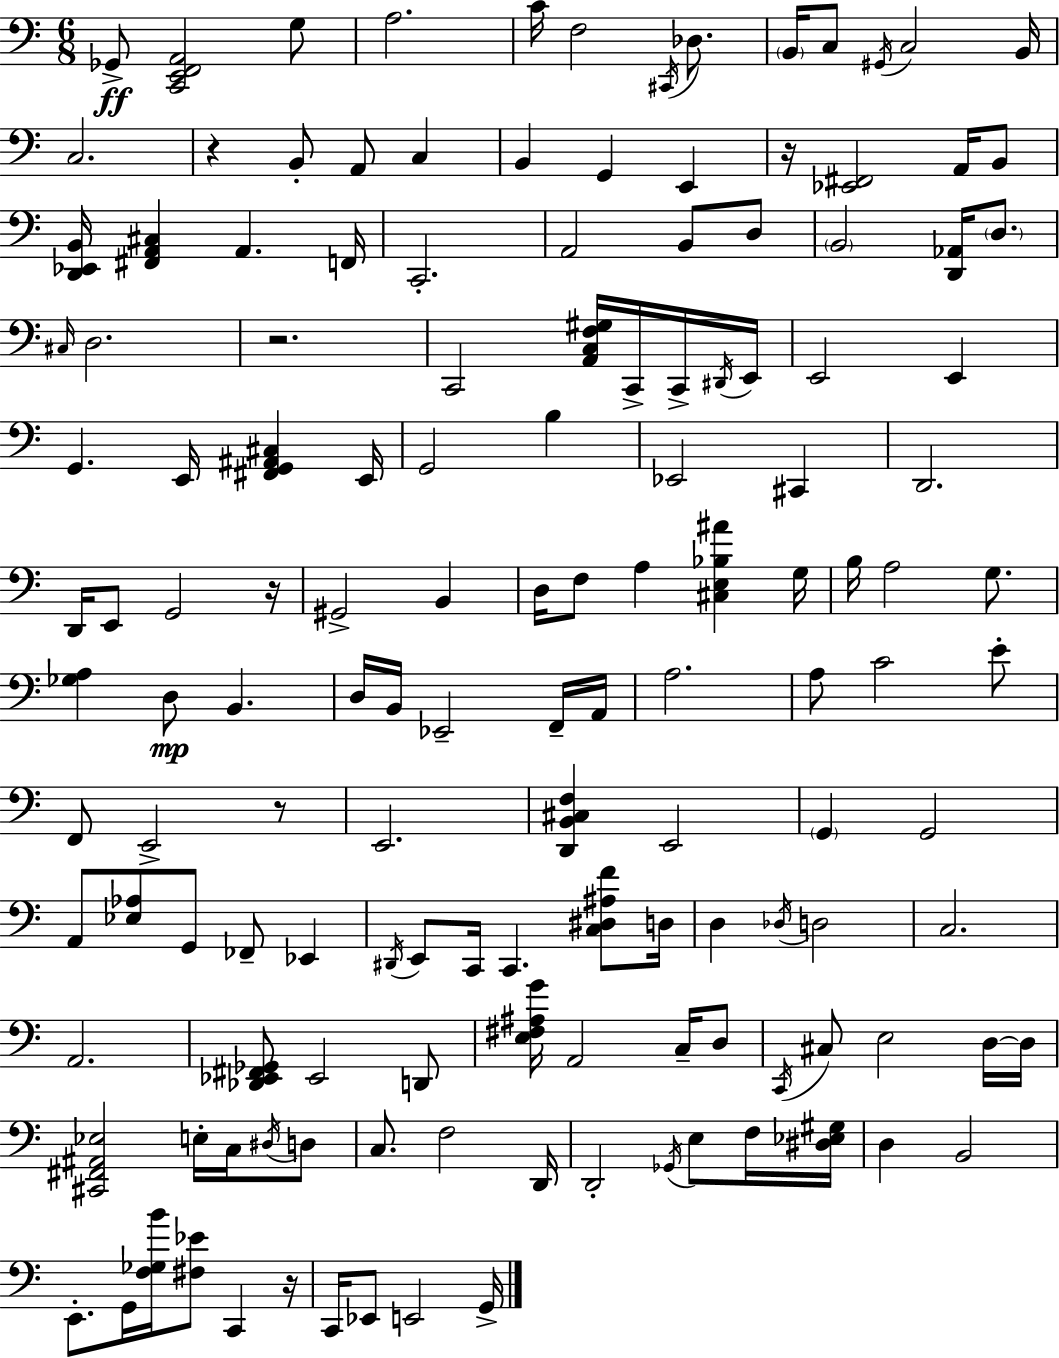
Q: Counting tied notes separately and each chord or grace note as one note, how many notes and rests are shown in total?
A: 143